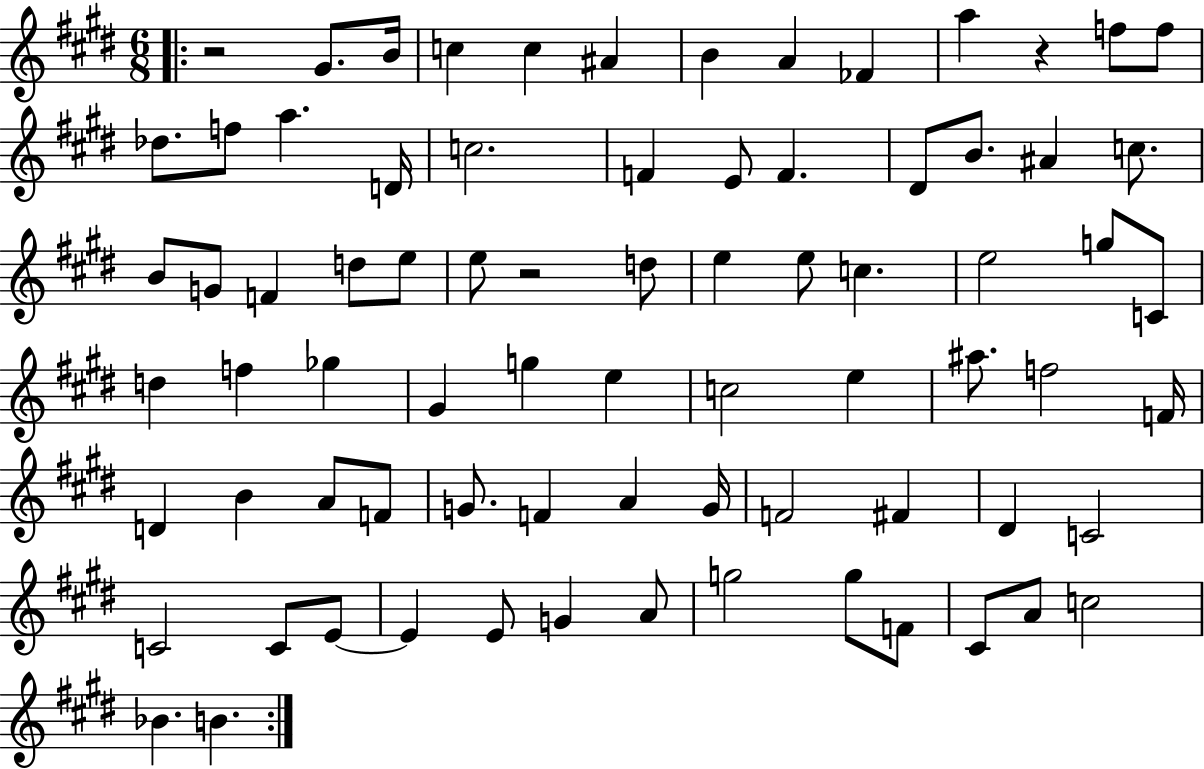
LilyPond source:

{
  \clef treble
  \numericTimeSignature
  \time 6/8
  \key e \major
  \repeat volta 2 { \bar ".|:" r2 gis'8. b'16 | c''4 c''4 ais'4 | b'4 a'4 fes'4 | a''4 r4 f''8 f''8 | \break des''8. f''8 a''4. d'16 | c''2. | f'4 e'8 f'4. | dis'8 b'8. ais'4 c''8. | \break b'8 g'8 f'4 d''8 e''8 | e''8 r2 d''8 | e''4 e''8 c''4. | e''2 g''8 c'8 | \break d''4 f''4 ges''4 | gis'4 g''4 e''4 | c''2 e''4 | ais''8. f''2 f'16 | \break d'4 b'4 a'8 f'8 | g'8. f'4 a'4 g'16 | f'2 fis'4 | dis'4 c'2 | \break c'2 c'8 e'8~ | e'4 e'8 g'4 a'8 | g''2 g''8 f'8 | cis'8 a'8 c''2 | \break bes'4. b'4. | }
}